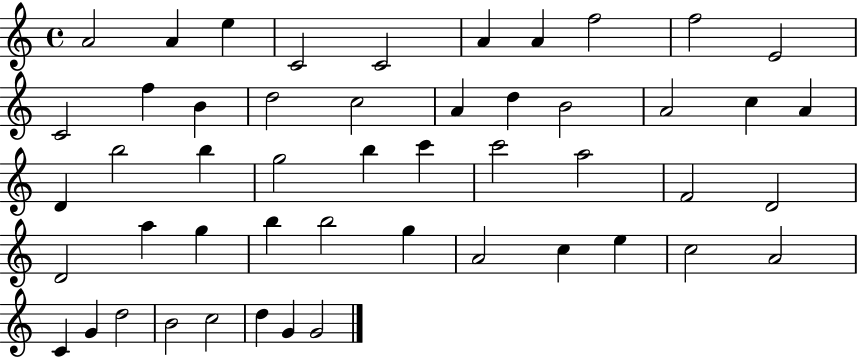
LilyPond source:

{
  \clef treble
  \time 4/4
  \defaultTimeSignature
  \key c \major
  a'2 a'4 e''4 | c'2 c'2 | a'4 a'4 f''2 | f''2 e'2 | \break c'2 f''4 b'4 | d''2 c''2 | a'4 d''4 b'2 | a'2 c''4 a'4 | \break d'4 b''2 b''4 | g''2 b''4 c'''4 | c'''2 a''2 | f'2 d'2 | \break d'2 a''4 g''4 | b''4 b''2 g''4 | a'2 c''4 e''4 | c''2 a'2 | \break c'4 g'4 d''2 | b'2 c''2 | d''4 g'4 g'2 | \bar "|."
}